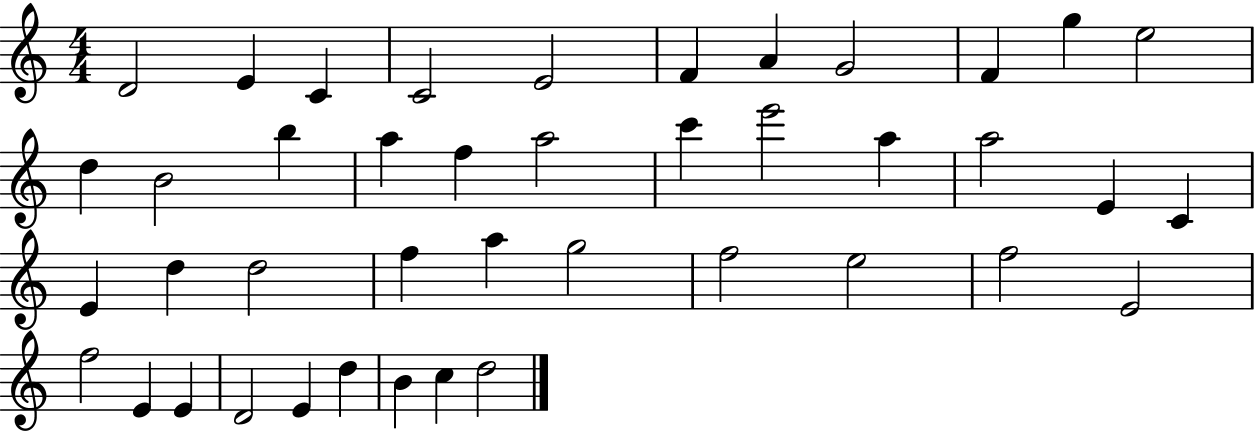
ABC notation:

X:1
T:
M:4/4
L:1/8
K:C
D4 E2 C2 | C4 E4 | F2 A2 G4 | F2 g2 e4 |
d2 B4 b2 | a2 f2 a4 | c'2 e'4 a2 | a4 E2 C2 |
E2 d2 d4 | f2 a2 g4 | f4 e4 | f4 E4 |
f4 E2 E2 | D4 E2 d2 | B2 c2 d4 |]